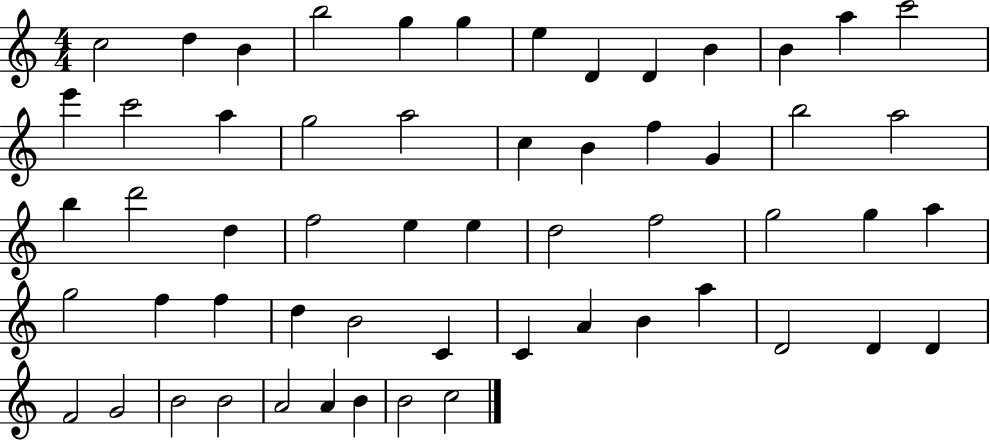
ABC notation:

X:1
T:
M:4/4
L:1/8
K:C
c4 d2 B2 | b4 g2 g2 | e2 D2 D2 B2 | B2 a2 c'4 |
e'2 c'4 a2 | g4 a4 | c2 B2 f2 G2 | b4 a4 |
b2 d'4 d2 | f4 e2 e2 | d4 f4 | g4 g2 a2 |
g4 f2 f2 | d2 B4 C2 | C2 A2 B2 a2 | D4 D2 D2 |
F4 G4 | B4 B4 | A4 A2 B2 | B4 c4 |]